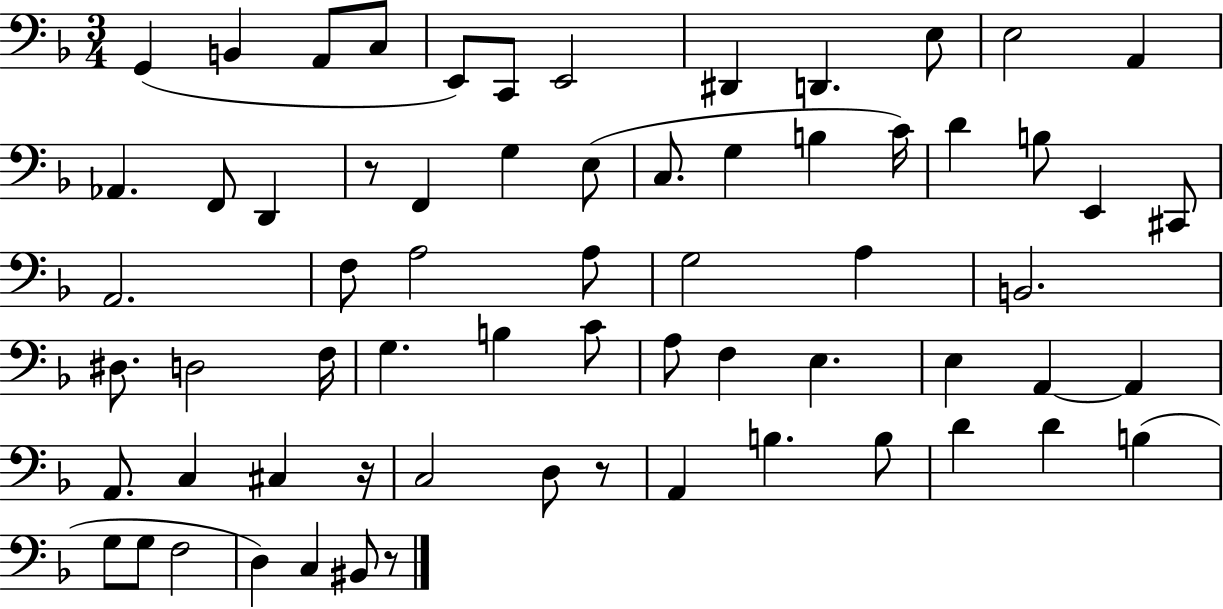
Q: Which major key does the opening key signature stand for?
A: F major